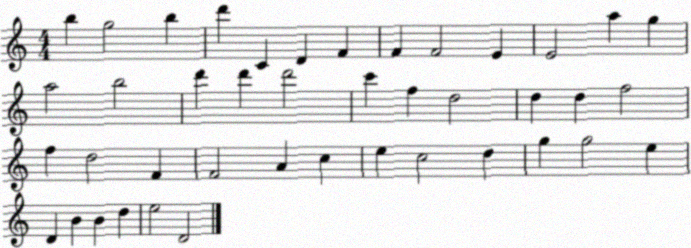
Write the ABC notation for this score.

X:1
T:
M:4/4
L:1/8
K:C
b2 g4 b2 | d'2 C2 D2 F2 | F2 F4 E2 | E4 a2 g2 |
a4 b4 | d'2 d'2 d'4 | c'2 f2 d4 | d2 d2 f4 |
f2 d4 F2 | F4 A2 c2 | e2 c4 d2 | g2 g4 e2 |
D2 B2 B2 d2 | e4 D4 |]